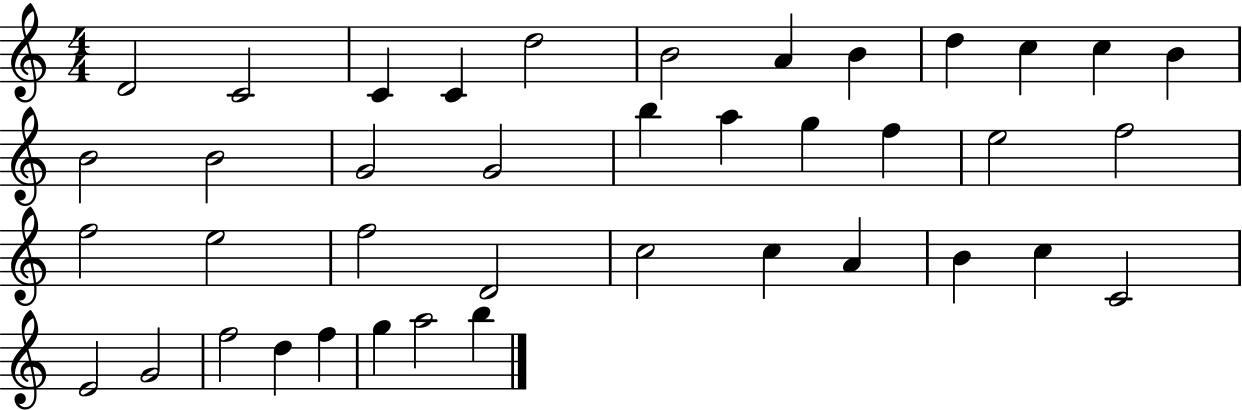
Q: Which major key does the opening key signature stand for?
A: C major